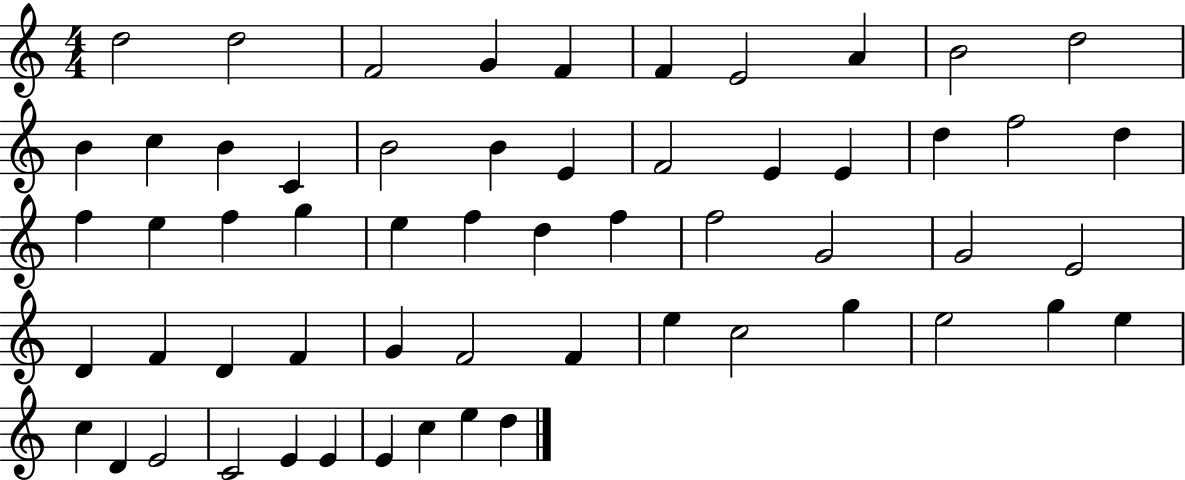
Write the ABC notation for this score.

X:1
T:
M:4/4
L:1/8
K:C
d4 d4 | F4 G2 F2 | F2 E4 A2 | B4 d4 |
B2 c2 B2 C2 | B4 B2 E2 | F4 E2 E2 | d2 f4 d2 |
f2 e2 f2 g2 | e2 f2 d2 f2 | f4 G4 | G4 E4 |
D2 F2 D2 F2 | G2 F4 F2 | e2 c4 g2 | e4 g2 e2 |
c2 D2 E4 | C4 E2 E2 | E2 c2 e2 d2 |]